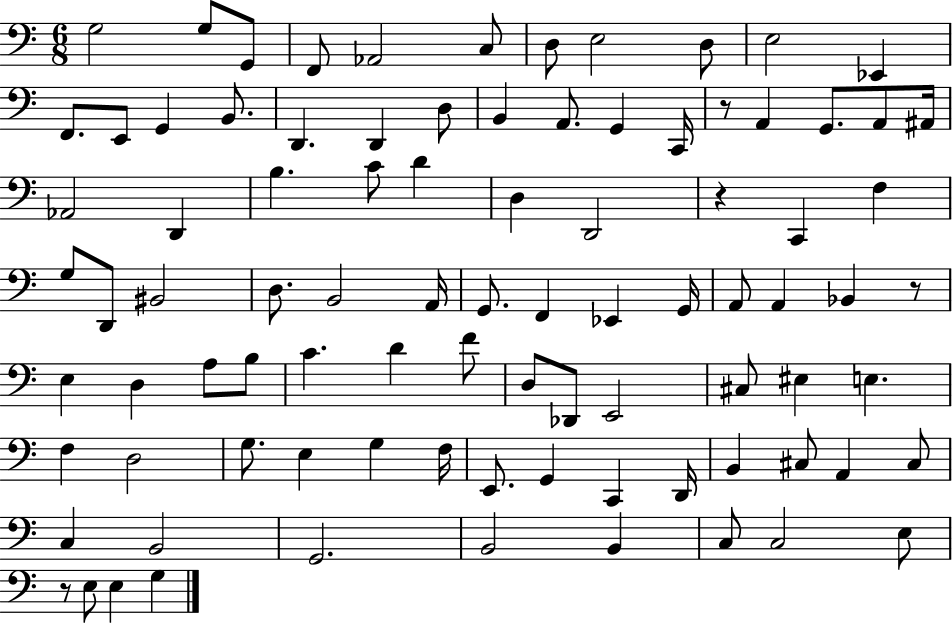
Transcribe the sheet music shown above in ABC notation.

X:1
T:
M:6/8
L:1/8
K:C clef=bass
G,4 G, G,, | F,, _A,,4 C, | D, E,4 D, | E,4 _E,,2 |
F,,3/2 E,, G,,2 B,,3/2 | D,,3 D,,2 D, | B,,2 A,,3/2 G,,2 C,,/2 | z A,,2 G,,3/2 A,, ^A,,/2 |
_A,,4 D,,2 | B,3 C D2 | D,2 D,,4 | z2 C,,2 F,2 |
G, D,, ^B,,4 | D,3/2 B,,4 A,,/2 | G,,3/2 F,,2 _E,,2 G,,/2 | A,, A,,2 _B,,2 z |
E,2 D,2 A, B, | C3 D2 F | D, _D,, E,,4 | ^C, ^E,2 =E,3 |
F,2 D,4 | G,3/2 E,2 G,2 F,/2 | E,,3/2 G,,2 C,,2 D,,/2 | B,,2 ^C, A,,2 ^C, |
C,2 B,,4 | G,,6 | B,,4 B,,2 | C, C,4 E, |
z E, E,2 G,2 |]